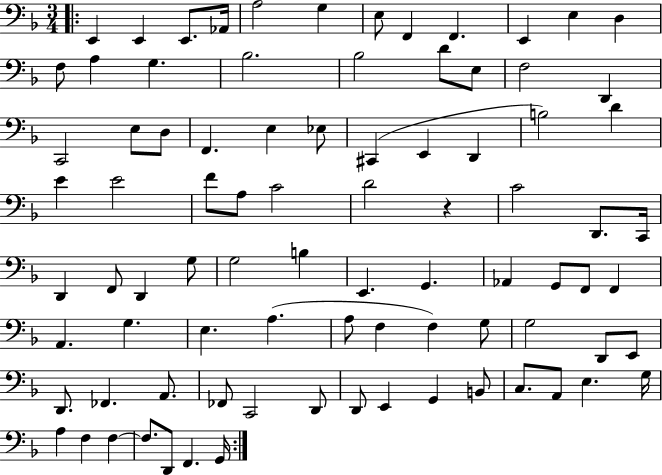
E2/q E2/q E2/e. Ab2/s A3/h G3/q E3/e F2/q F2/q. E2/q E3/q D3/q F3/e A3/q G3/q. Bb3/h. Bb3/h D4/e E3/e F3/h D2/q C2/h E3/e D3/e F2/q. E3/q Eb3/e C#2/q E2/q D2/q B3/h D4/q E4/q E4/h F4/e A3/e C4/h D4/h R/q C4/h D2/e. C2/s D2/q F2/e D2/q G3/e G3/h B3/q E2/q. G2/q. Ab2/q G2/e F2/e F2/q A2/q. G3/q. E3/q. A3/q. A3/e F3/q F3/q G3/e G3/h D2/e E2/e D2/e. Fb2/q. A2/e. Fb2/e C2/h D2/e D2/e E2/q G2/q B2/e C3/e. A2/e E3/q. G3/s A3/q F3/q F3/q F3/e. D2/e F2/q. G2/s